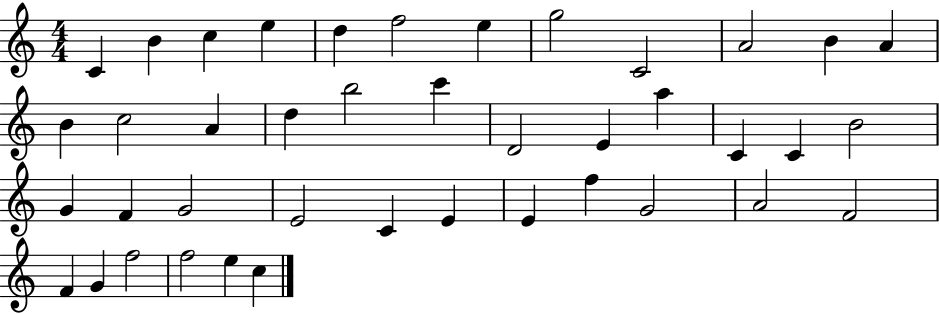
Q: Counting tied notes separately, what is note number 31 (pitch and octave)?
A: E4